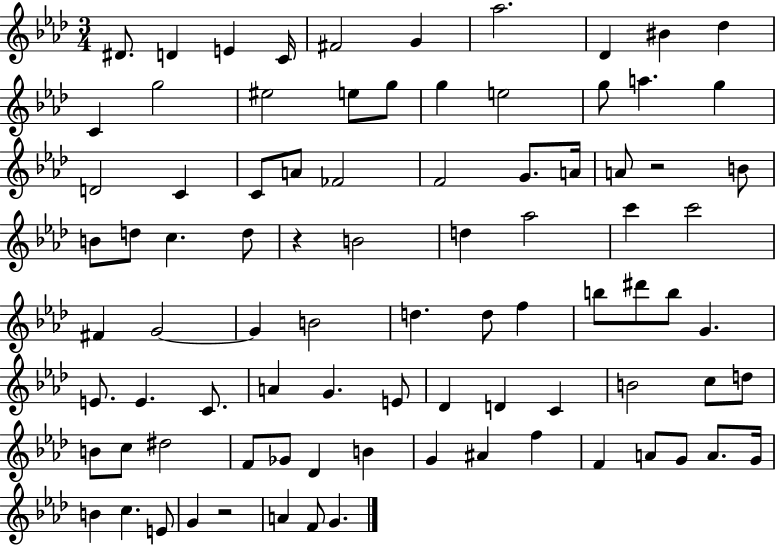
D#4/e. D4/q E4/q C4/s F#4/h G4/q Ab5/h. Db4/q B#4/q Db5/q C4/q G5/h E#5/h E5/e G5/e G5/q E5/h G5/e A5/q. G5/q D4/h C4/q C4/e A4/e Fb4/h F4/h G4/e. A4/s A4/e R/h B4/e B4/e D5/e C5/q. D5/e R/q B4/h D5/q Ab5/h C6/q C6/h F#4/q G4/h G4/q B4/h D5/q. D5/e F5/q B5/e D#6/e B5/e G4/q. E4/e. E4/q. C4/e. A4/q G4/q. E4/e Db4/q D4/q C4/q B4/h C5/e D5/e B4/e C5/e D#5/h F4/e Gb4/e Db4/q B4/q G4/q A#4/q F5/q F4/q A4/e G4/e A4/e. G4/s B4/q C5/q. E4/e G4/q R/h A4/q F4/e G4/q.